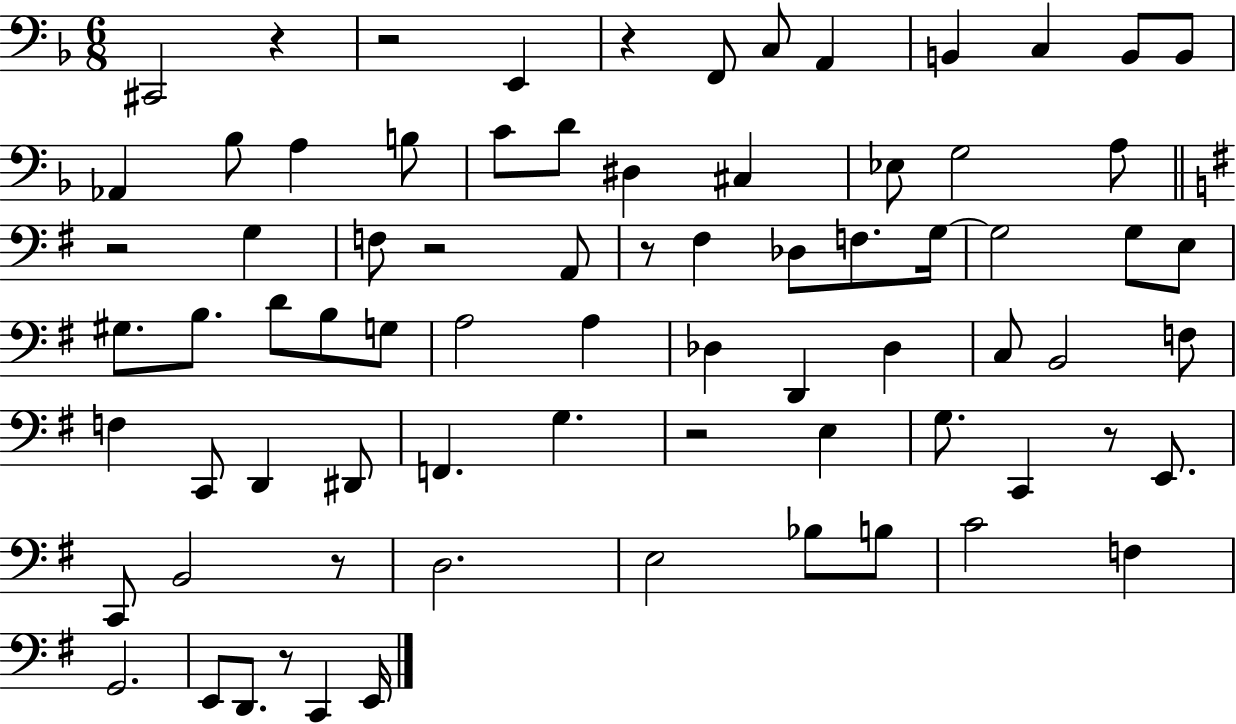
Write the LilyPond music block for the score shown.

{
  \clef bass
  \numericTimeSignature
  \time 6/8
  \key f \major
  cis,2 r4 | r2 e,4 | r4 f,8 c8 a,4 | b,4 c4 b,8 b,8 | \break aes,4 bes8 a4 b8 | c'8 d'8 dis4 cis4 | ees8 g2 a8 | \bar "||" \break \key g \major r2 g4 | f8 r2 a,8 | r8 fis4 des8 f8. g16~ | g2 g8 e8 | \break gis8. b8. d'8 b8 g8 | a2 a4 | des4 d,4 des4 | c8 b,2 f8 | \break f4 c,8 d,4 dis,8 | f,4. g4. | r2 e4 | g8. c,4 r8 e,8. | \break c,8 b,2 r8 | d2. | e2 bes8 b8 | c'2 f4 | \break g,2. | e,8 d,8. r8 c,4 e,16 | \bar "|."
}